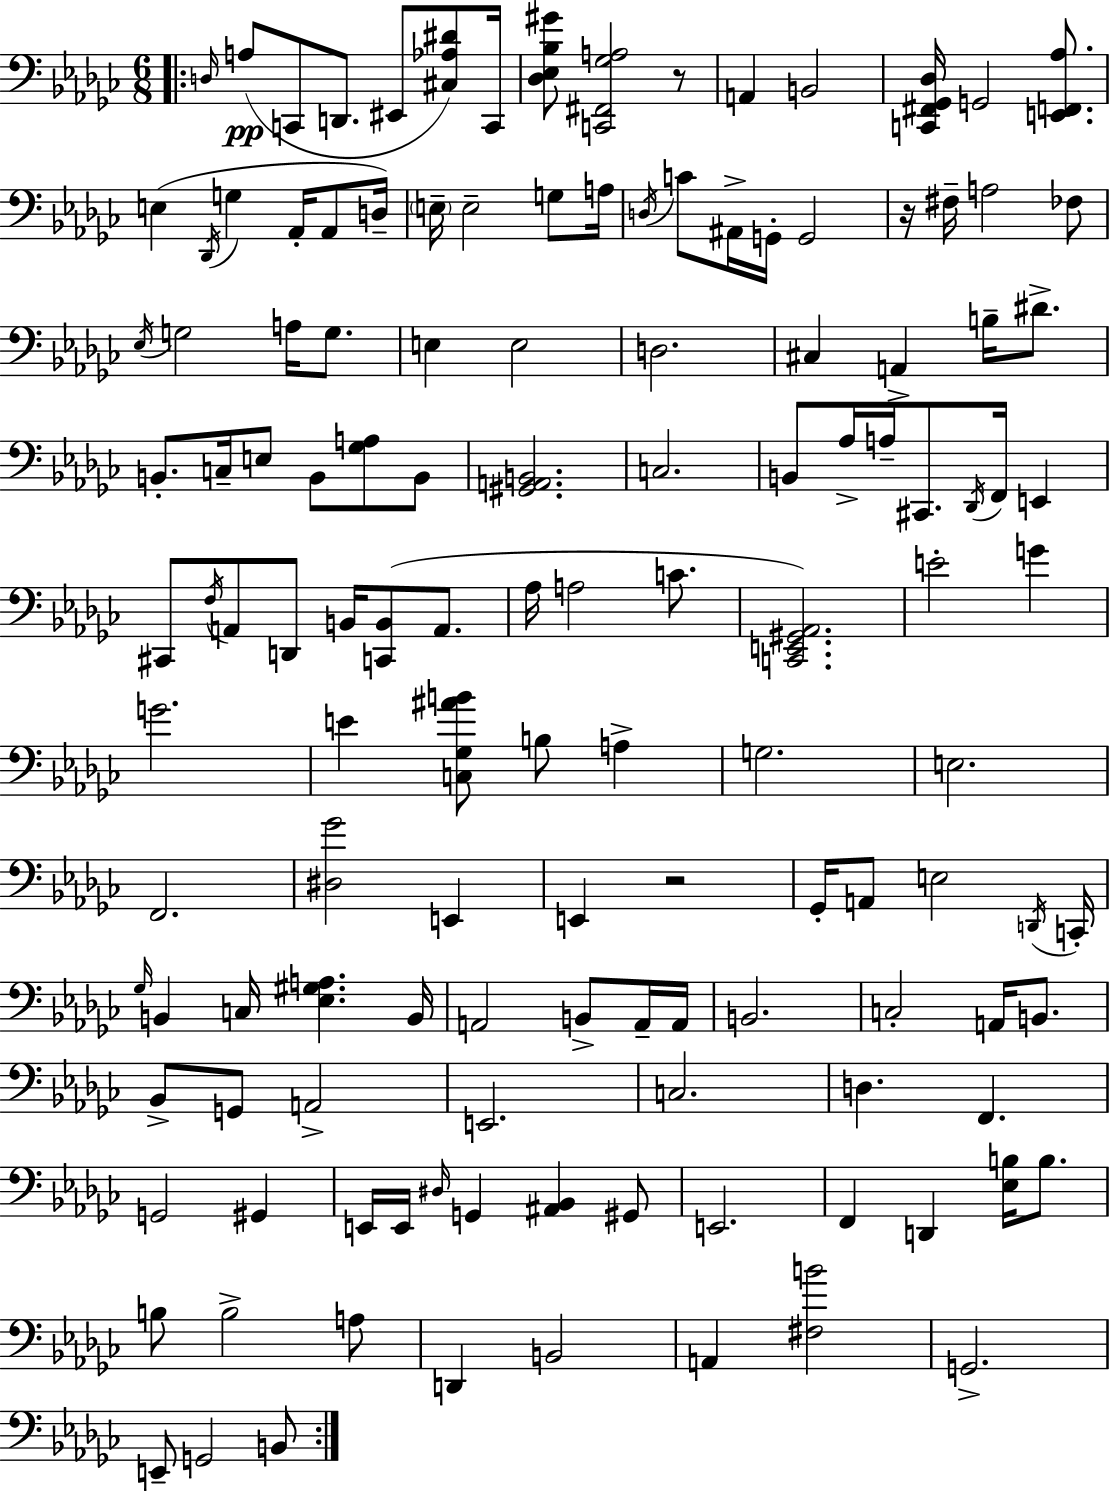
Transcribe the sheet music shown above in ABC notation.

X:1
T:
M:6/8
L:1/8
K:Ebm clef=bass
|: {=D,/2} (!pp!=A, =C,, =D,,3/2 ^E,, [^C,_A,^D]) =C,,/2 | [D,E,B,^G] [=C,,^F,,_G,=A,]4 z | =A,,2 =B,,4 | [=C,,^F,,G,,D,]/2 =G,,4 [=E,,=F,,A,]3/2 |
(=E,2 {/D,,/2} =G,2 .A,,/2 A,, !tenuto!=D,/2) | !tenuto!=E,/2 !tenuto!=E,4 =G, =A,/2 | {/=D,/2} =C !accent!^A,,/2 .=G,,/2 =G,,4 | z/2 !tenuto!^F,/2 =A,4 _F, |
{/E,/2} =G,4 =A,/2 =G,3/2 | =E,2 =E,4 | =D,6 | ^C,2 !accent!=A,,2 !tenuto!=B,/2 !accent!^D3/2 |
.=B,,3/2 !tenuto!=C,/2 =E, =B,, [G,=A,] =B,, | [^G,,=A,,=B,,]6 | =C,6 | =B,, !accent!A,/2 !tenuto!=A,/2 ^C,,3/2 {/D,,/2} F,,/2 =E,,2 |
^C,, {/F,/2} =A,, =D,, =B,,/2 ([=C,,=B,,] =A,,3/2 | A,/2 =A,4 =C3/2 | [=C,,=E,,^G,,A,,]6) | .=E4 =G2 |
=G6 | =E2 [=C,G,^A=B] =B, !accent!=A,2 | =G,6 | =E,6 |
F,,6 | [^D,G]4 =E,,2 | =E,,2 z4 | .G,,/2 =A,, =E,4 {/=D,,/2} .=C,,/2 |
{G,/2} =B,,2 =C,/2 [E,^G,=A,]3 =B,,/2 | =A,,4 !accent!=B,, !tenuto!=A,,/2 =A,,/2 | =B,,6 | .=C,4 =A,,/2 =B,,3/2 |
!accent!B,, =G,, !accent!=A,,4 | =E,,6 | =C,6 | =D,3 F,,3 |
=G,,4 ^G,,2 | =E,,/2 =E,,/2 {^D,/2} =G,,2 [^A,,B,,]2 ^G,, | =E,,6 | F,,2 =D,,2 [E,=B,]/2 =B,3/2 |
=B, !accent!=B,4 =A, | =D,,2 =B,,4 | =A,,2 [^F,=B]4 | !accent!=G,,6 |
!tenuto!=E,, =G,,4 =B,, :|